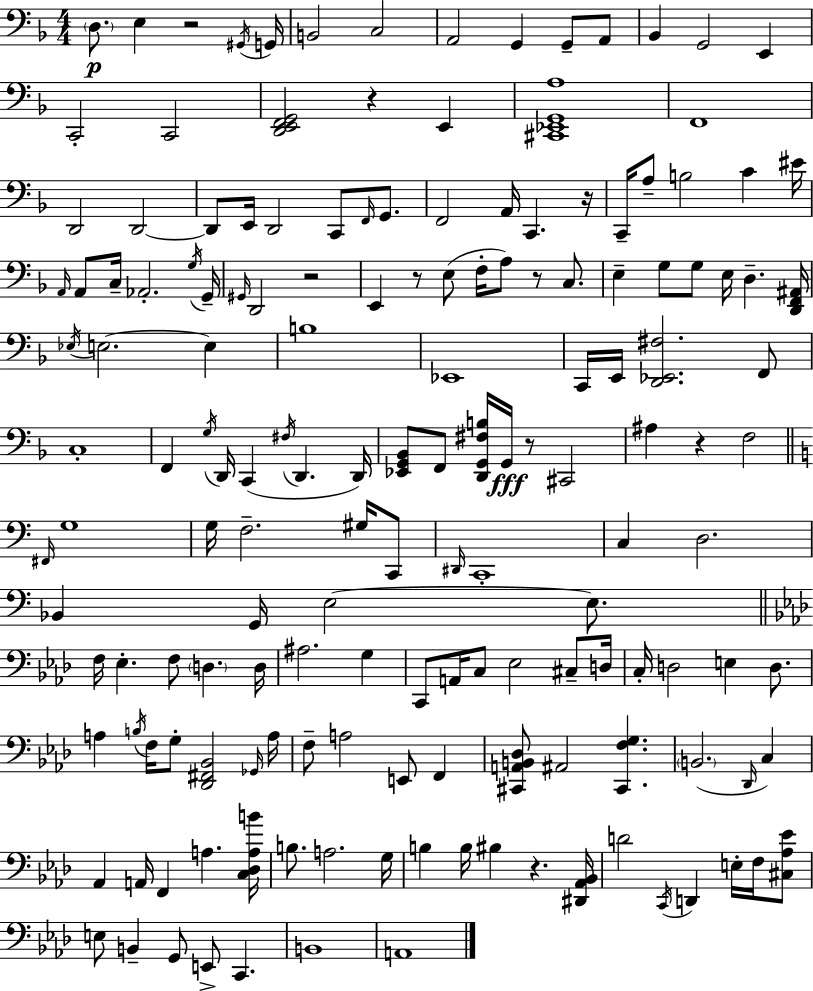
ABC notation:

X:1
T:
M:4/4
L:1/8
K:Dm clef=bass
!p!D,3/2 E,2 z4 {/^G,,/2} =G,,/2 | =B,,4 C,4 | A,,4 G,,2 !tenuto!G,, A,, | B,,2 G,,4 E,,2 |
.C,,4 C,,4 | [D,,E,,F,,G,,]4 z2 E,,2 | [^C,,_E,,G,,A,]8 | F,,8 |
D,,4 D,,4- | D,, E,,/2 D,,4 C,, {F,,/2} G,,3/2 | F,,4 A,,/2 C,,3 z/2 | !tenuto!C,,/2 !tenuto!A, =B,4 C2 ^E/2 |
{A,,/2} A,, !tenuto!C,/2 ._A,,6 {/G,/2} !tenuto!G,,/2 | {^G,,/2} D,,4 z4 | E,,2 z (E, .F,/2 A,) z C,3/2 | !tenuto!E,2 G, G, E,/2 !tenuto!D,3 [D,,F,,^A,,]/2 |
{/_E,/2} =E,6- =E,2 | =B,8 | _E,,8 | C,,/2 E,,/2 [D,,_E,,^F,]6 =F,, |
.C,8 | F,,2 {/G,/2} D,,/2 (C,,2 {/^F,/2} D,,3 D,,/2) | [_E,,G,,B,,] F,, [D,,G,,^F,=B,]/2 !fff!G,,/2 z ^C,,4 | ^A,2 z2 F,4 ||
K:C clef=bass
{^F,,/2} G,8 | G,/2 !tenuto!F,6 ^G,/2 C,, | {^D,,/2} .C,,8 | C,2 D,6 |
_B,,2 G,,/2 E,4- E,3/2 ||
K:Ab clef=bass
F,/2 .E,3 F, =D,3 =D,/2 | ^A,6 G,2 | C,, =A,,/2 C, E,4 !tenuto!^C, =D,/2 | .C,/2 =D,4 =E,2 =D,3/2 |
=A,2 {/=B,/2} F,/2 .G, [D,,^F,,_B,,]4 {_G,,/2} =A,/2 | !tenuto!F, =A,4 =E,, F,,2 | [^C,,=A,,=B,,D,] ^A,,4 [^C,,F,G,]3 | (=B,,6 {D,,/2} C,2) |
A,,2 =A,,/2 F,,2 =A,3 [C,D,=A,=B]/2 | =B,3/2 =A,6 G,/2 | =B,2 =B,/2 ^B,2 z3 [^D,,A,,_B,,]/2 | =D4 {/C,,/2} =D,,2 .=E,/2 F,/2 [^C,A,_E] |
=E, !tenuto!=B,,2 G,, !accent!=E,, C,,3 | =B,,8 | =A,,8 |]